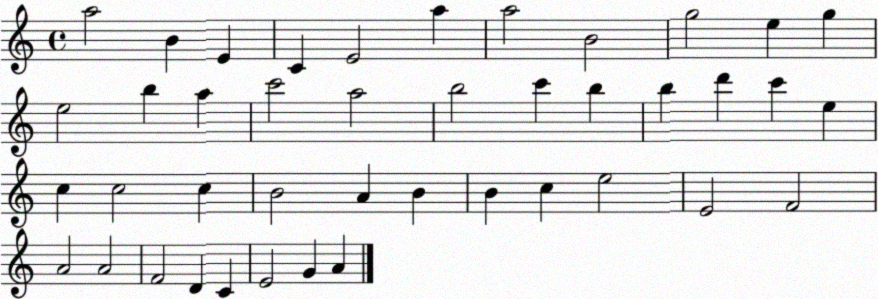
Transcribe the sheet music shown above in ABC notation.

X:1
T:
M:C
L:1/8
K:C
a4 B2 E2 | C2 E4 a2 | a4 B4 | g4 e2 g2 |
e4 b2 a2 | c'4 a4 | b4 c'2 b2 | b2 d'2 c'2 e2 |
c2 c4 c2 | B4 A2 B2 | B2 c2 e4 | E4 F4 |
A4 A4 | F4 D2 C2 | E4 G2 A2 |]